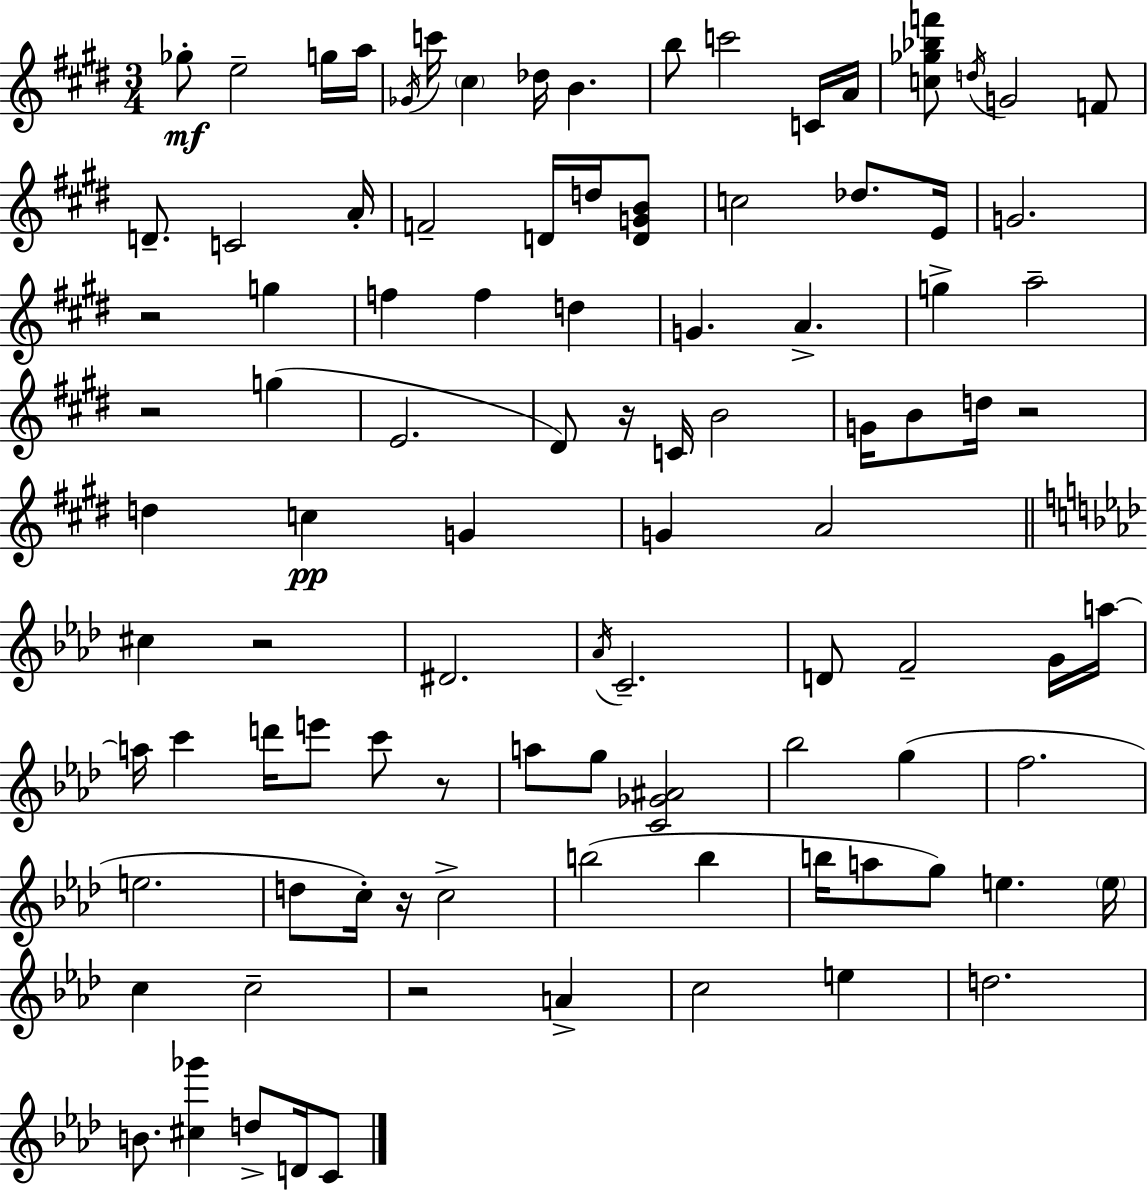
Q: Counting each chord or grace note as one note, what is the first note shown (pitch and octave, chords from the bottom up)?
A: Gb5